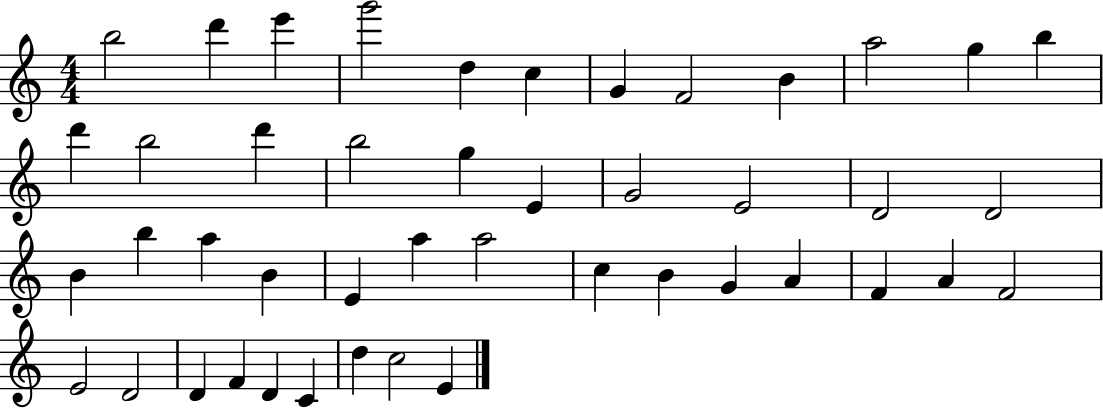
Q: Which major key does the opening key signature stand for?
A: C major